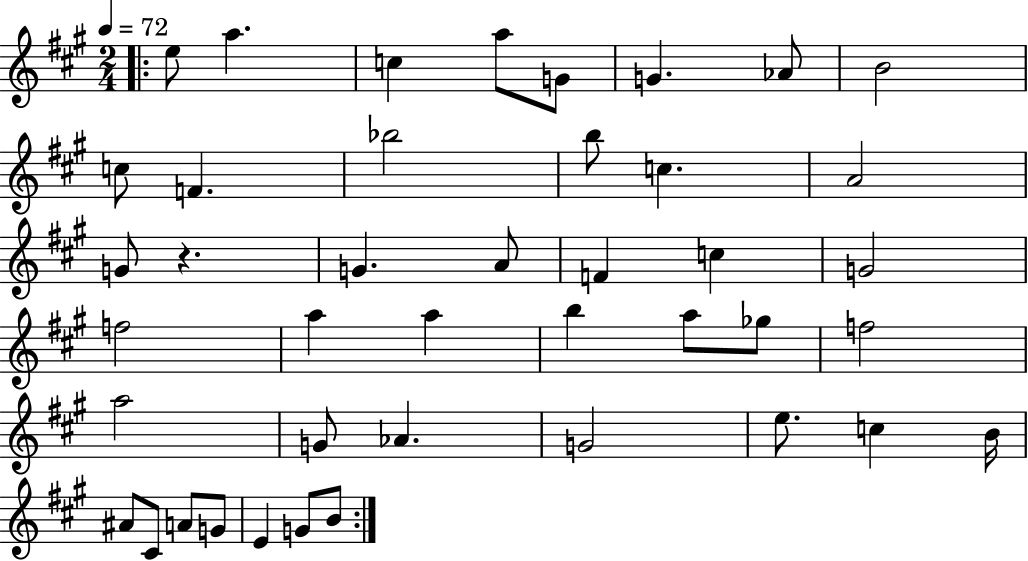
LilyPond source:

{
  \clef treble
  \numericTimeSignature
  \time 2/4
  \key a \major
  \tempo 4 = 72
  \repeat volta 2 { \bar ".|:" e''8 a''4. | c''4 a''8 g'8 | g'4. aes'8 | b'2 | \break c''8 f'4. | bes''2 | b''8 c''4. | a'2 | \break g'8 r4. | g'4. a'8 | f'4 c''4 | g'2 | \break f''2 | a''4 a''4 | b''4 a''8 ges''8 | f''2 | \break a''2 | g'8 aes'4. | g'2 | e''8. c''4 b'16 | \break ais'8 cis'8 a'8 g'8 | e'4 g'8 b'8 | }
}